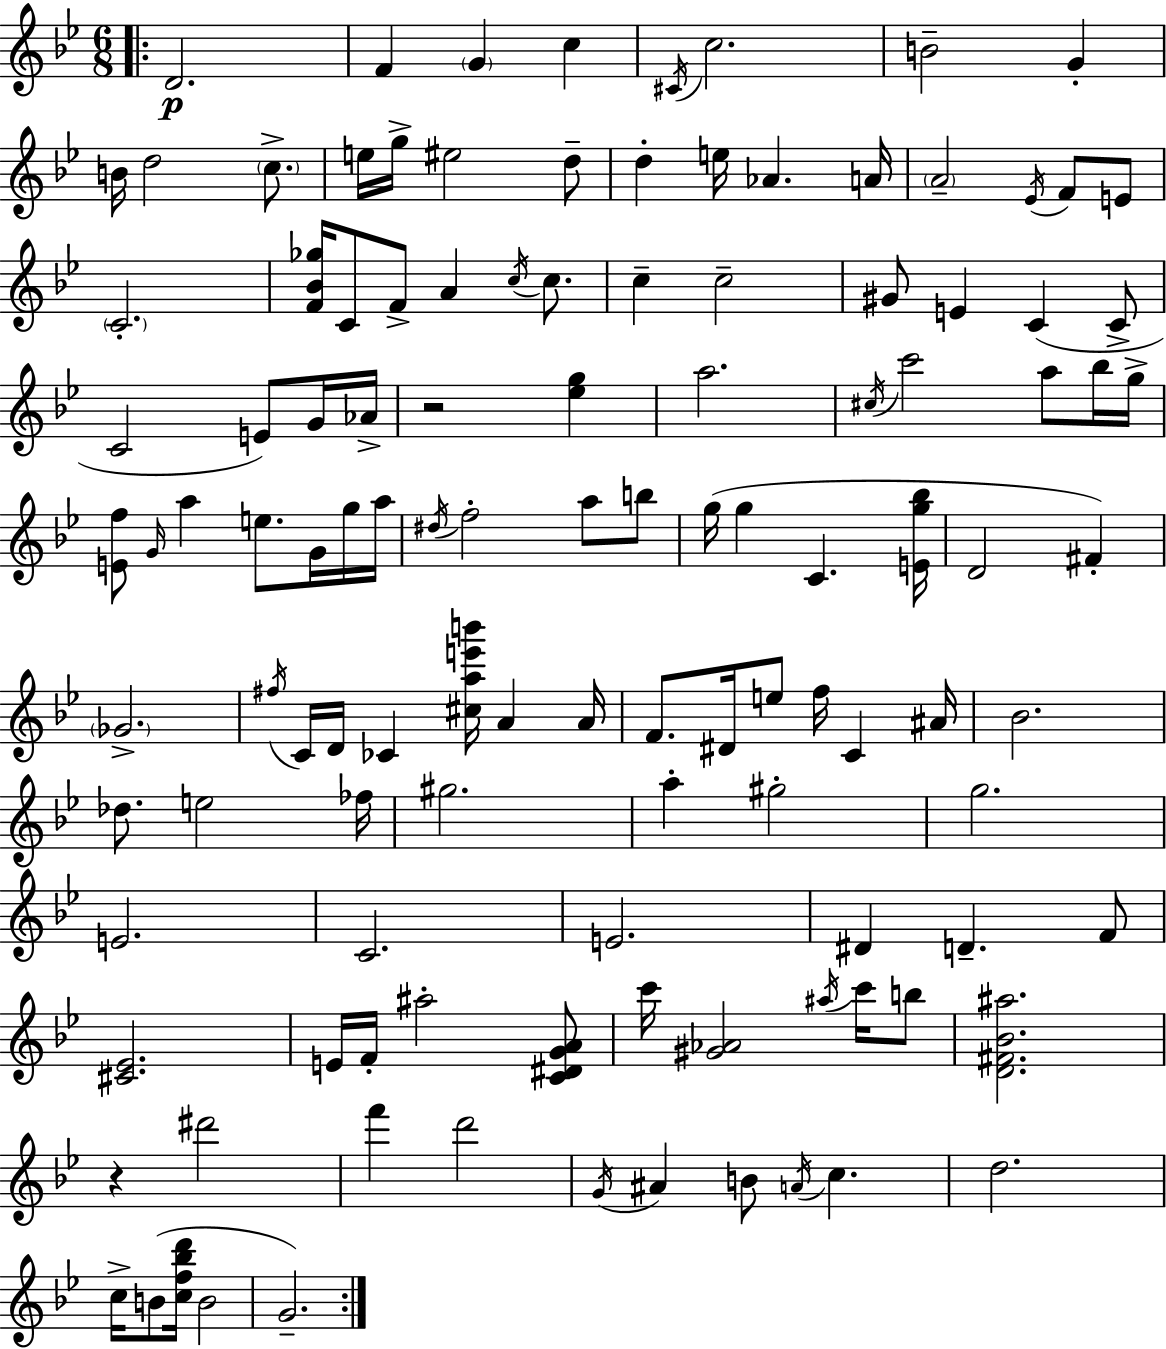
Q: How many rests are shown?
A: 2